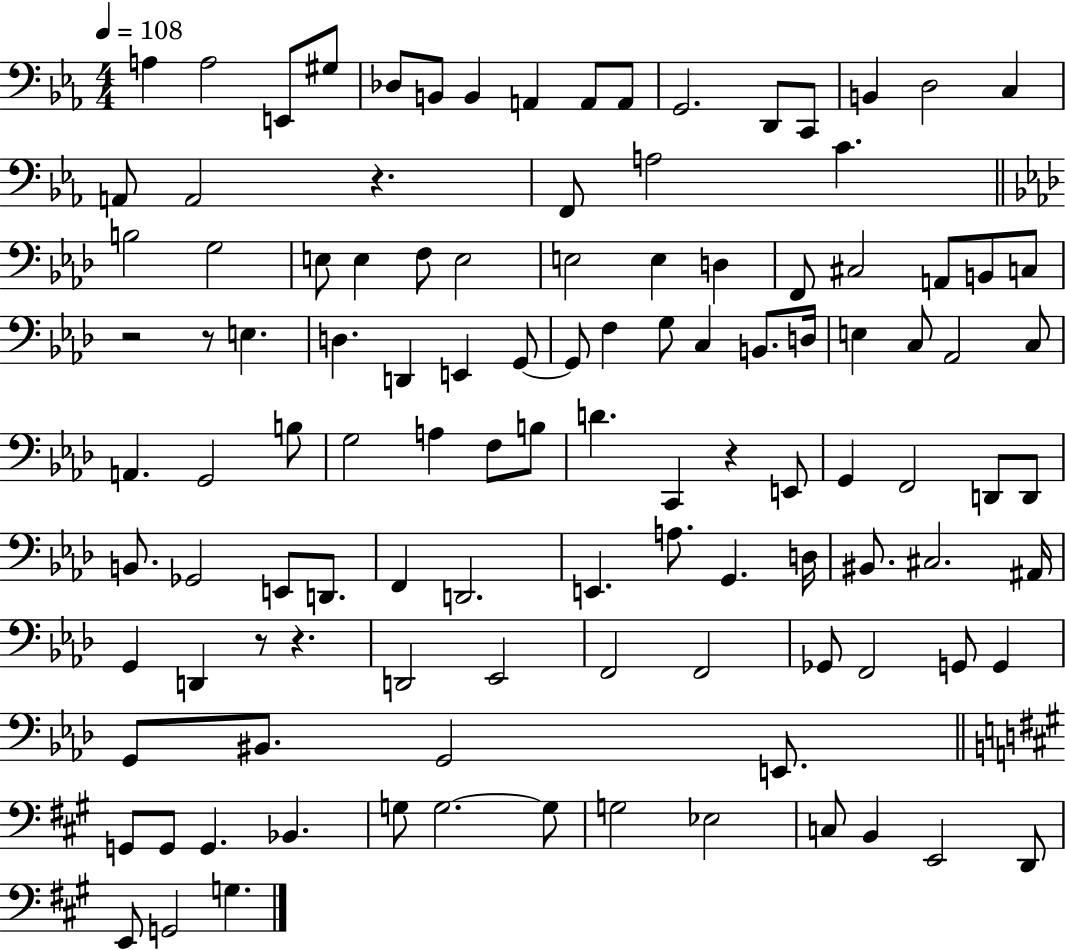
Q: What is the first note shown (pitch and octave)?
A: A3